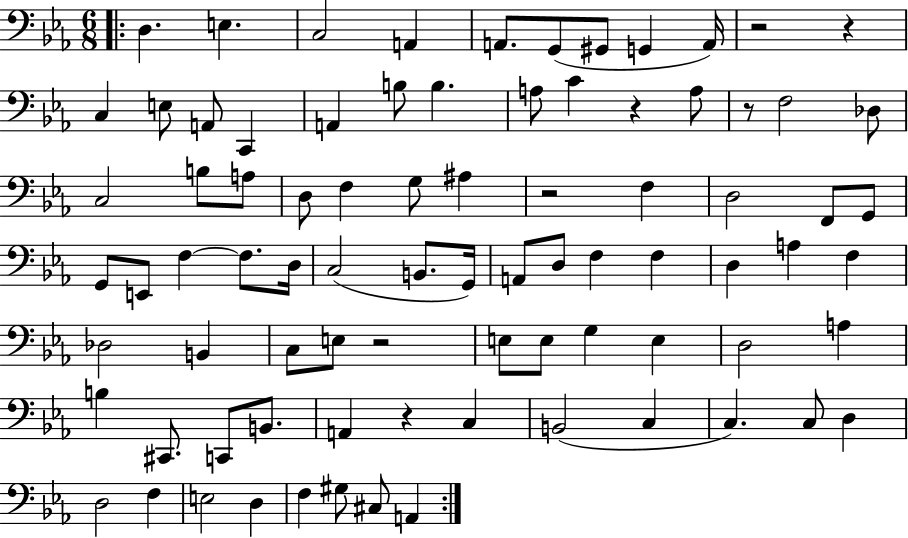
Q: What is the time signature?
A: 6/8